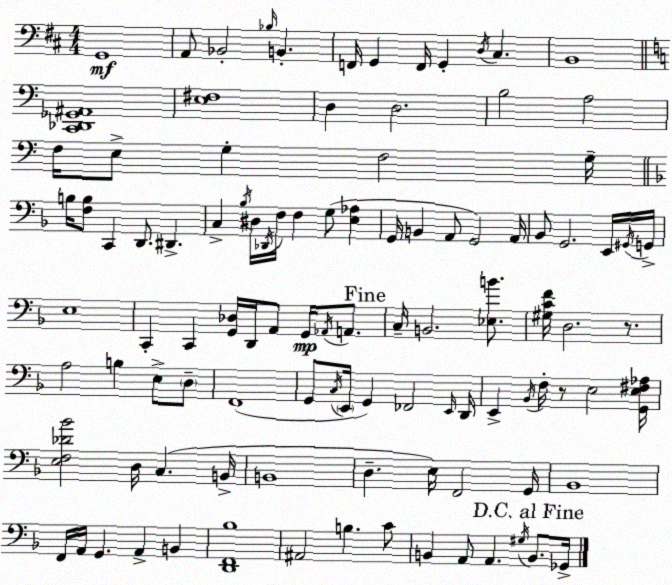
X:1
T:
M:4/4
L:1/8
K:D clef=bass
!mf!G,,8 | A,, ._B,,4 {_B,/2} .=B,,3 | =F,,/2 G,,2 =F,,/2 .G,,2 {/D,/2} C,3 | B,,8 ||
K:C clef=bass
[C,,_D,,_G,,^A,,]8 | [E,^F,]8 | D,2 D,6 | B,4 A,4 |
F,/2 !accent!E, .G,2 F,4 !tenuto!G,/2 ||
K:Dm clef=bass
=B,/2 [F,=B,] C,,2 D,,3/2 !accent!^D,,3 | !accent!C,2 {/B,/2} ^D,/2 {/_D,,/2} F,/2 F,2 (G, [E,_A,]2 | G,,/2 =B,,2 A,, G,,4) A,,/2 | B,, G,,6 E,,/2 {/^G,,/2} !accent!=G,,/2 |
E,8 | .C,,2 C,,2 [G,,_D,]/2 =D,,/2 A,, !mp!G,,/2 {/_A,,/2} =A,,3/2 "^Fine"| !tenuto!C,/2 =B,,6 [_E,=B]3/2 | [^G,CF]/2 D,6 z3/2 |
A,4 =B,2 !accent!E, !tenuto!D, | (F,,8 | G,, {/C,/2} E,,/2 G,,2) _F,,4 {E,,/2} D,,/2 | !accent!E,,2 {/B,,/2} .F,/2 z E,4 [G,,E,^F,_A,]/2 |
[E,F,_DB]4 =D,/2 (C,3 !accent!=B,,/2 | =B,,8 | !tenuto!D,3 E,/2) F,,4 G,,/2 | B,,8 |
F,,/2 A,,/2 G,,3 !accent!A,,2 =B,,2 | [D,,F,,B,]8 | ^A,,4 =B,3 C | =B,,2 A,, A,,3 {/^G,/2} =B,,3/2 !accent!_G,,/2 "^D.C. al Fine"|]